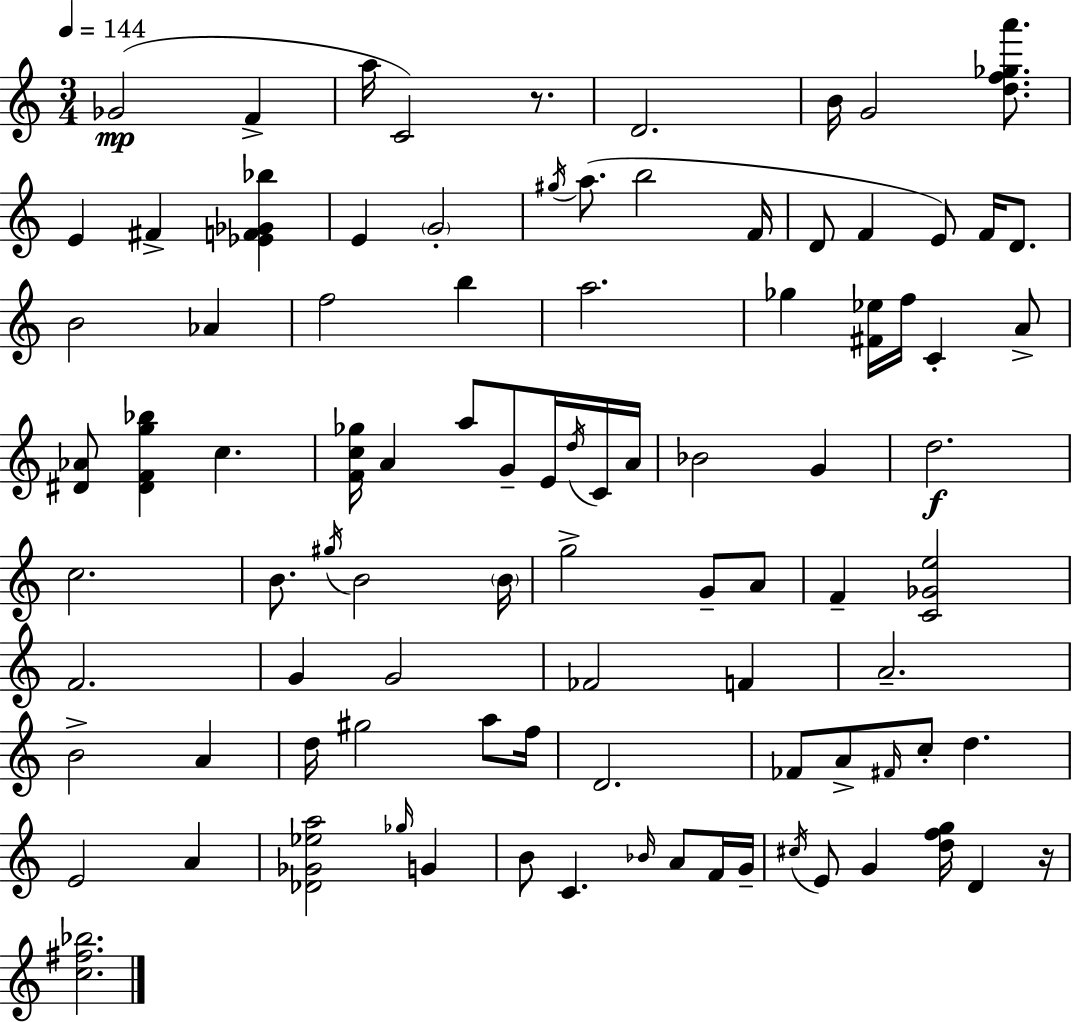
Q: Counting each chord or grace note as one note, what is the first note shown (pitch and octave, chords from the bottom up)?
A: Gb4